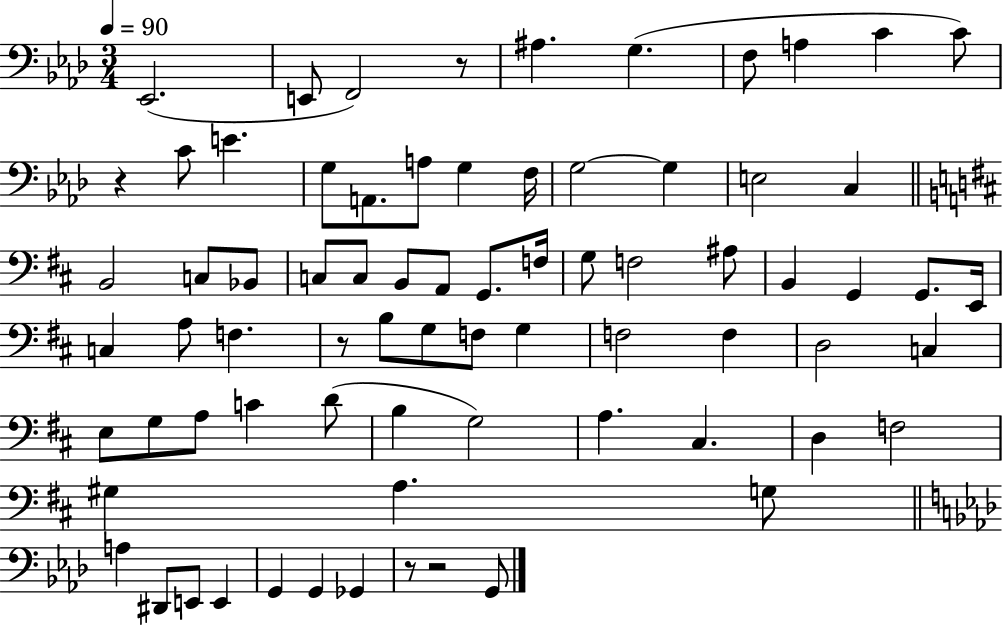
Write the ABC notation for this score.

X:1
T:
M:3/4
L:1/8
Q:1/4=90
K:Ab clef=bass
(E,,6 | =E,, F,,4) z | ^A,3 (G,3 | F, =A,2 C2 C) |
z2 C =E3 | G, =A,,3/2 =A, G,2 F,/2 | G,4- G,2 | =E,4 C,2 ||
K:Bm clef=bass
B,,4 =C, _B,, | =C, =C, B,, A,, G,,3/2 =F,/2 | G, =F,4 ^A, | B,,2 G,,2 G,,3/2 E,,/2 |
=C,2 A, =F,3 | z B, G, =F, G,2 | =F,4 =F,2 | D,4 =C,2 |
E, G, A, =C2 (D | B,2 G,4) | A,3 C,3 | D,2 =F,4 |
^G,2 A,3 =G, ||
K:Fm clef=bass
=A,2 ^D,, =E,, =E,,2 | G,,2 G,,2 _G,,2 | z z4 G,, |]